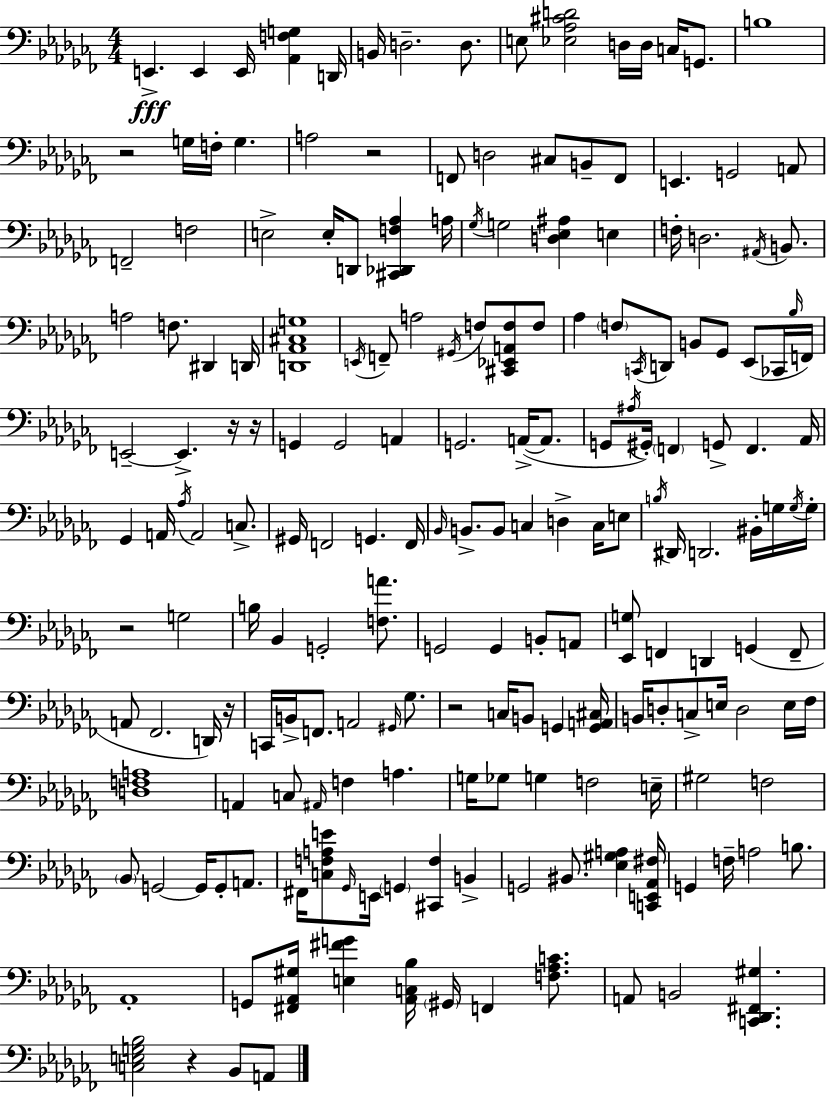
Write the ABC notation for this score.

X:1
T:
M:4/4
L:1/8
K:Abm clef=bass
!fff!!accent!=E,,3 =E,,2 =E,,/2 [A,,=F,=G,]2 =D,,/2 | =B,,/2 !tenuto!=D,6 =D,3/2 | =E, [_E,A,^C=D]4 =D,/2 =D,/2 =C,/2 =G,,3/2 | =B,8 |
z4 =G,/2 .=F,/2 =G,3 | =A,4 z4 | =F,, =D,4 ^C, !tenuto!=B,, =F,, | =E,,3 =G,,4 =A,, |
!tenuto!=F,,4 =F,4 | !accent!=E,4 .=E,/2 =D,, [^C,,_D,,=F,A,]2 =A,/2 | {/G,/2} =G,4 [=D,E,^A,]2 =E,2 | .=F,/2 =D,6 {/^A,,/2} =B,,3/2 |
=A,4 =F,3/2 ^D,,2 =D,,/2 | [=D,,A,,^C,=G,]8 | {/=E,,/2} !tenuto!=F,, =A,4 {/^G,,/2} =F, [^C,,_E,,=A,,=F,] =F, | A,2 =F, {/=C,,/2} =D,, =B,, G,, (E,, _C,,/2 {_B,/2} =F,,/2) |
!tenuto!=E,,4- !accent!=E,,3 z/2 z/2 | =G,,2 =G,,4 =A,,2 | =G,,6 (!accent!=A,,/2- =A,,3/2 | =G,, {/^A,/2} .^G,,/2) =F,,2 !accent!=G,, =F,,3 _A,,/2 |
G,,2 =A,,/2 {/_A,/2} =A,,4 !accent!=C,3/2 | ^G,,/2 =F,,4 =G,,3 =F,,/2 | {B,,/2} !accent!=B,,3/2 =B,, =C,2 !accent!=D,2 =C,/2 =E, | {/=B,/2} ^D,,/2 =D,,6 .^B,,/2 =G,/2 {/=G,/2} .=G,/2 |
z4 =G,4 | =B,/2 _B,,2 .=G,,4 [=F,=A]3/2 | =G,,4 =G,,2 .=B,, =A,, | [E,,=G,] =F,,2 =D,,2 (=G,,2 !tenuto!=F,, |
=A,, F,,6 =D,,/2) z/2 | =C,,/2 !accent!=B,,/2 =F,,3/2 =A,,4 {^G,,/2} _G,3/2 | z4 =C,/2 =B,, =G,,2 [=G,,=A,,^C,]/2 | =B,,/2 .=D, !accent!=C, =E,/2 =D,4 =E,/2 F,/2 |
[=D,=F,=A,]8 | =A,,2 =C, {^A,,/2} =F,2 =A,3 | =G,/2 _G, =G,2 =F,4 !tenuto!=E,/2 | ^G,4 =F,4 |
B,, =G,,4- =G,,/2 .=G,, =A,,3/2 | ^F,,/2 [=C,=F,=A,=E] {G,,/2} =E,,/2 =G,,2 [^C,,=F,]2 !accent!=B,,2 | =G,,4 ^B,,3/2 [E,^G,=A,]2 [=C,,=E,,_A,,^F,]/2 | =G,,2 !tenuto!=F,/2 =A,4 =B,3/2 |
.A,,8 | =G,, [^F,,A,,^G,]/2 [=E,^F=G]2 [A,,=C,B,]/2 ^G,,/2 =F,,2 [=F,A,=C]3/2 | =A,, =B,,4 [=C,,D,,^F,,^G,]3 | [=C,=E,=G,B,]4 z2 B,, =A,, |]